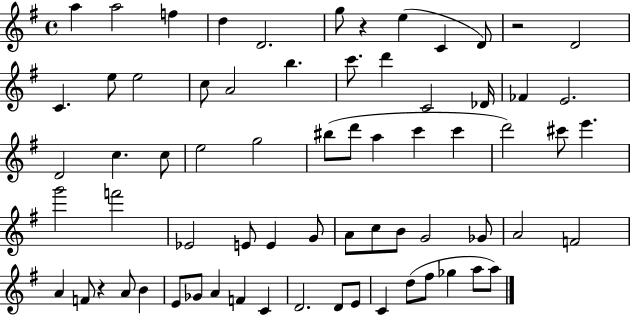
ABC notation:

X:1
T:
M:C
L:1/8
K:G
a2 a4 =f2 | d2 D6 | g z2 (e2 C2 D) | z4 D4 |
C3 e e4 | c A4 b3 | c'3/2 d'2 C4 _D/2 | _F2 E6 |
D4 c3 c | e4 g4 | (^b d' a2 c'2 c'2 | d'4) ^c' e'3 |
g'4 =f'4 | _E4 =E =E2 G | A c B G4 _G | A4 =F4 |
A2 =F z2 A B2 | E _G A2 =F2 C2 | D6 D E | C2 (d f _g2 a a) |]